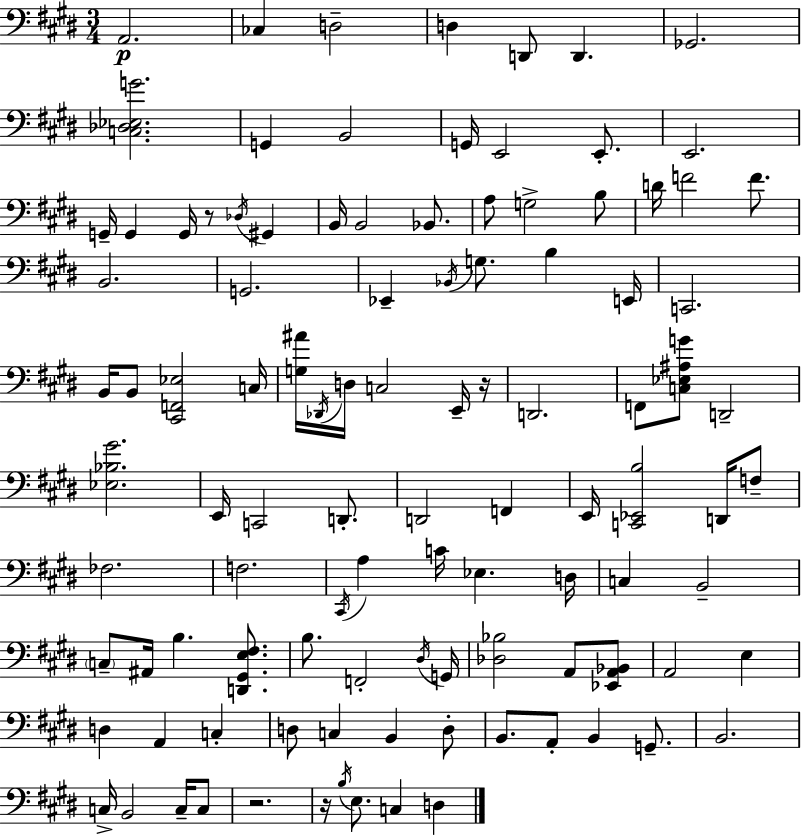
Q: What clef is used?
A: bass